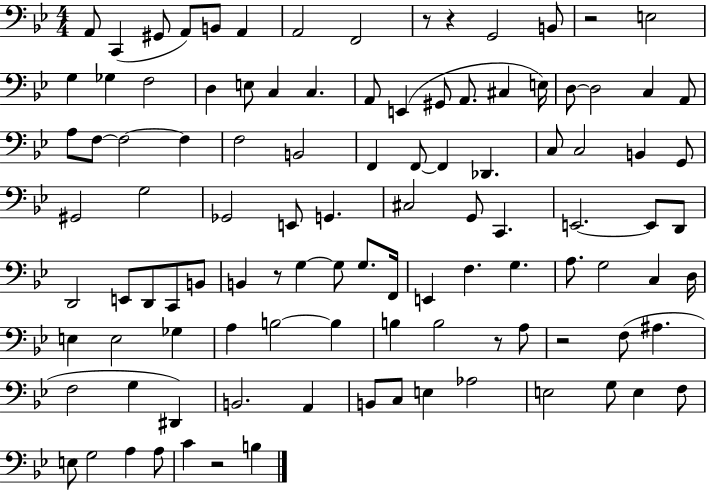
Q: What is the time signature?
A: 4/4